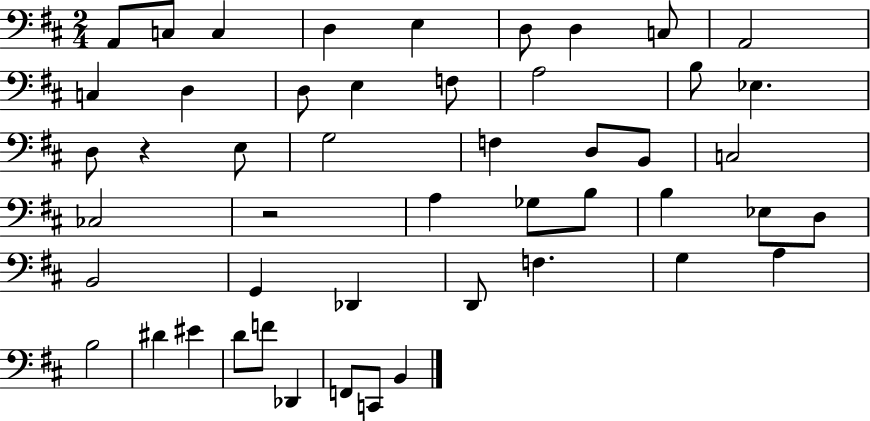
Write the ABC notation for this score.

X:1
T:
M:2/4
L:1/8
K:D clef=bass
A,, =C, =C,2 | D,2 E,2 | D, D,2 =C, | A,,4 |
=C,2 D,2 | D, E,2 =F, | A,4 | B, _E,3 |
D, z2 E, | G,4 | =F,2 D, B,, | =C,4 |
_C,4 | z4 | A,2 _G, B, | B,2 _E, D, |
B,,4 | G,,2 _D,,2 | D,, =F,3 | G,2 A,2 |
B,4 | ^D2 ^E2 | D =F _D,,2 | =F,, =C,, B,,2 |]